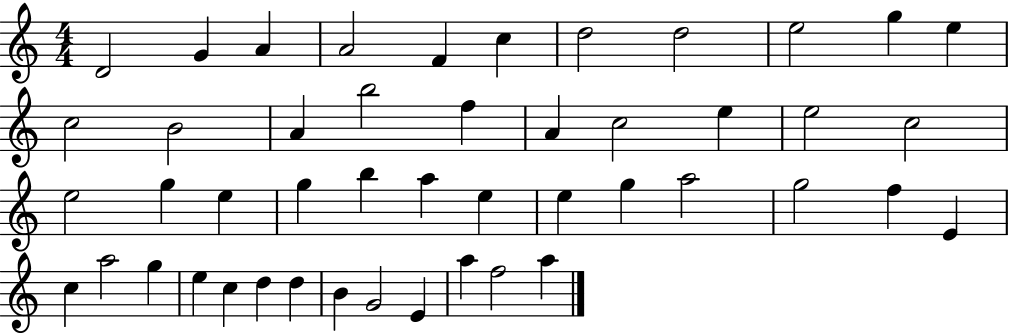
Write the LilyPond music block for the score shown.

{
  \clef treble
  \numericTimeSignature
  \time 4/4
  \key c \major
  d'2 g'4 a'4 | a'2 f'4 c''4 | d''2 d''2 | e''2 g''4 e''4 | \break c''2 b'2 | a'4 b''2 f''4 | a'4 c''2 e''4 | e''2 c''2 | \break e''2 g''4 e''4 | g''4 b''4 a''4 e''4 | e''4 g''4 a''2 | g''2 f''4 e'4 | \break c''4 a''2 g''4 | e''4 c''4 d''4 d''4 | b'4 g'2 e'4 | a''4 f''2 a''4 | \break \bar "|."
}